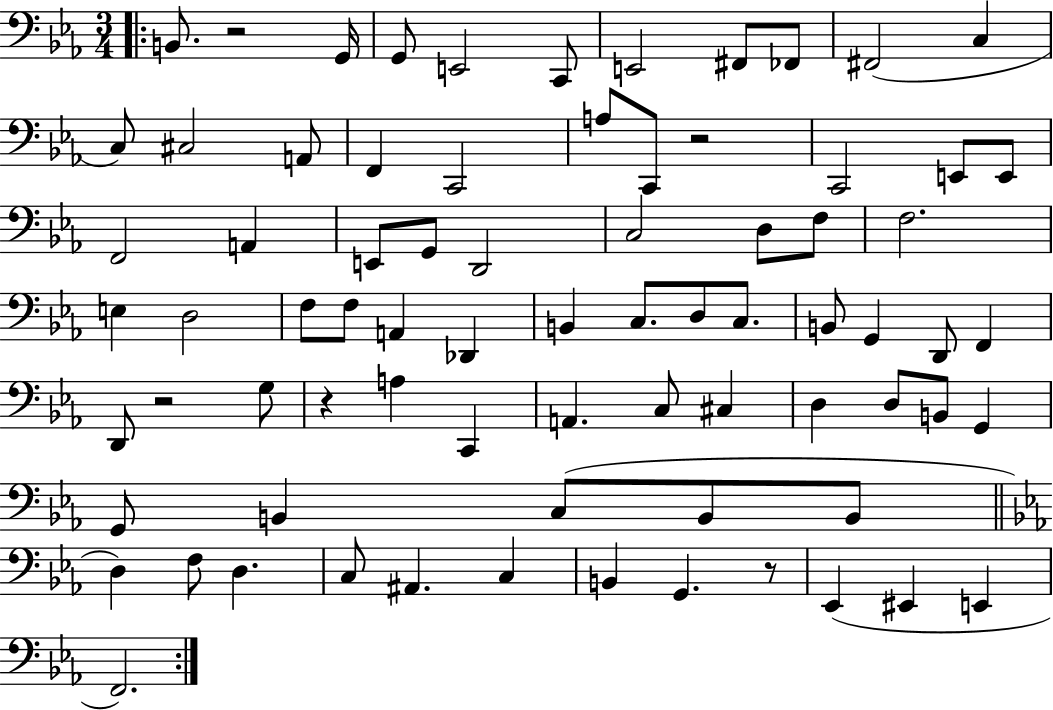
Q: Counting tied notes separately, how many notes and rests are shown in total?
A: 76